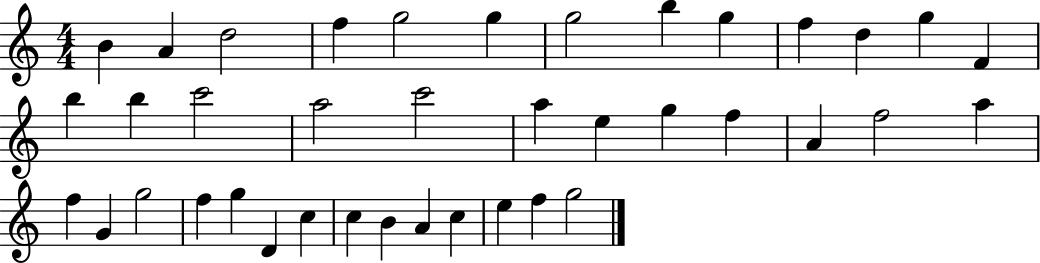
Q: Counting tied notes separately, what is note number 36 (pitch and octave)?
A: C5